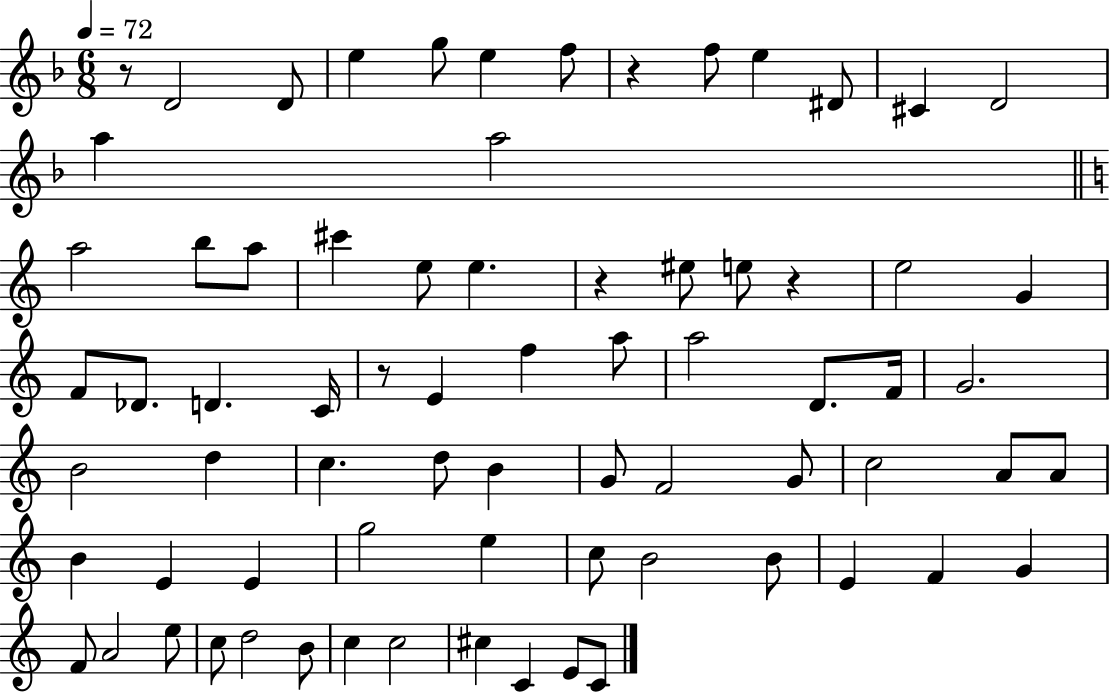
R/e D4/h D4/e E5/q G5/e E5/q F5/e R/q F5/e E5/q D#4/e C#4/q D4/h A5/q A5/h A5/h B5/e A5/e C#6/q E5/e E5/q. R/q E#5/e E5/e R/q E5/h G4/q F4/e Db4/e. D4/q. C4/s R/e E4/q F5/q A5/e A5/h D4/e. F4/s G4/h. B4/h D5/q C5/q. D5/e B4/q G4/e F4/h G4/e C5/h A4/e A4/e B4/q E4/q E4/q G5/h E5/q C5/e B4/h B4/e E4/q F4/q G4/q F4/e A4/h E5/e C5/e D5/h B4/e C5/q C5/h C#5/q C4/q E4/e C4/e